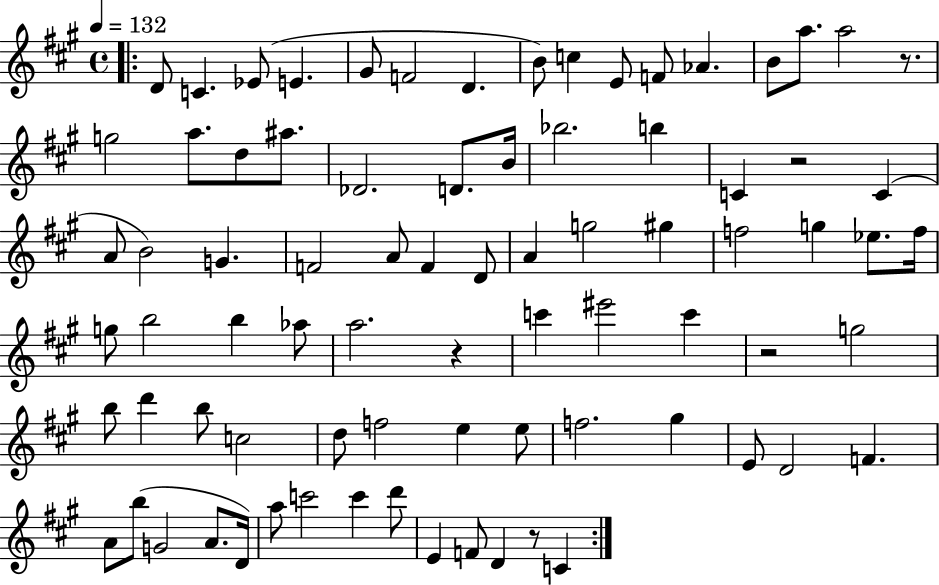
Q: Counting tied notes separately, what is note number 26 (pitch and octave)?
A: C4